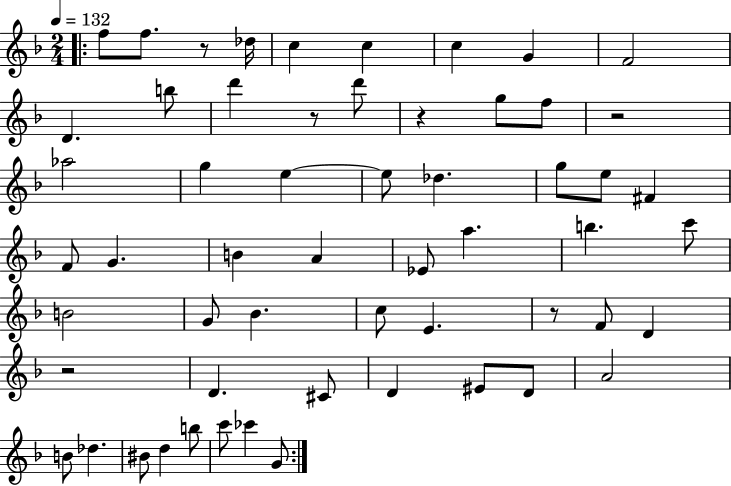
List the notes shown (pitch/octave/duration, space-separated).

F5/e F5/e. R/e Db5/s C5/q C5/q C5/q G4/q F4/h D4/q. B5/e D6/q R/e D6/e R/q G5/e F5/e R/h Ab5/h G5/q E5/q E5/e Db5/q. G5/e E5/e F#4/q F4/e G4/q. B4/q A4/q Eb4/e A5/q. B5/q. C6/e B4/h G4/e Bb4/q. C5/e E4/q. R/e F4/e D4/q R/h D4/q. C#4/e D4/q E#4/e D4/e A4/h B4/e Db5/q. B#4/e D5/q B5/e C6/e Cb6/q G4/e